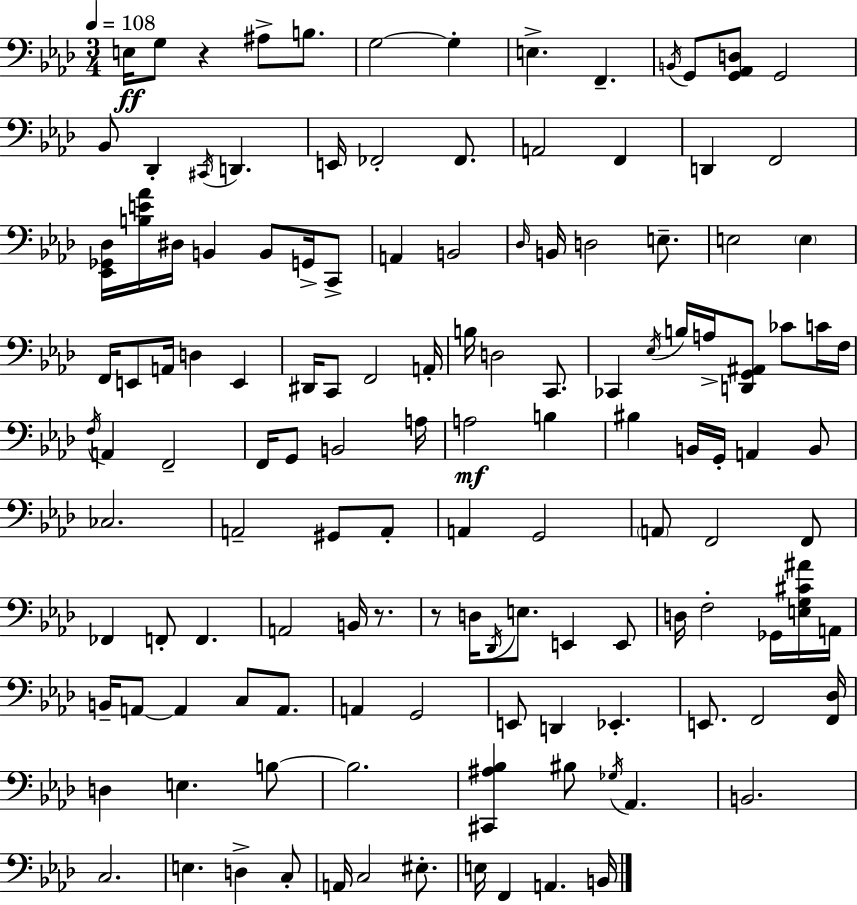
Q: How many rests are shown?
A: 3